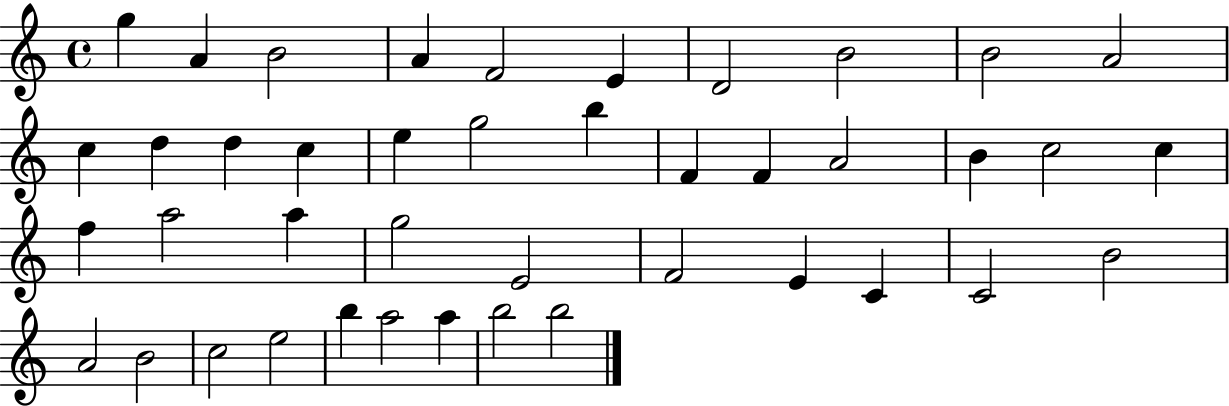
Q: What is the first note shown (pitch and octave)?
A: G5